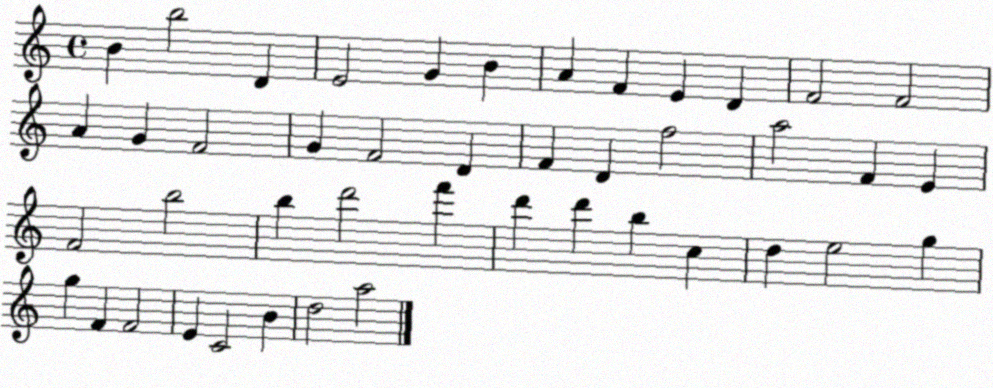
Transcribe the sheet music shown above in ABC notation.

X:1
T:
M:C
L:1/8
K:C
B2 b4 D2 | E4 G2 B2 | A2 F2 E2 D2 | F4 F4 |
A2 G2 F4 | G2 F4 D2 | F2 D2 f4 | a4 F2 E2 |
F4 b4 | b2 d'4 f'2 | d'2 d'2 b2 c2 | d2 e4 g2 |
g2 F2 F4 | E2 C4 B2 | d4 a4 |]